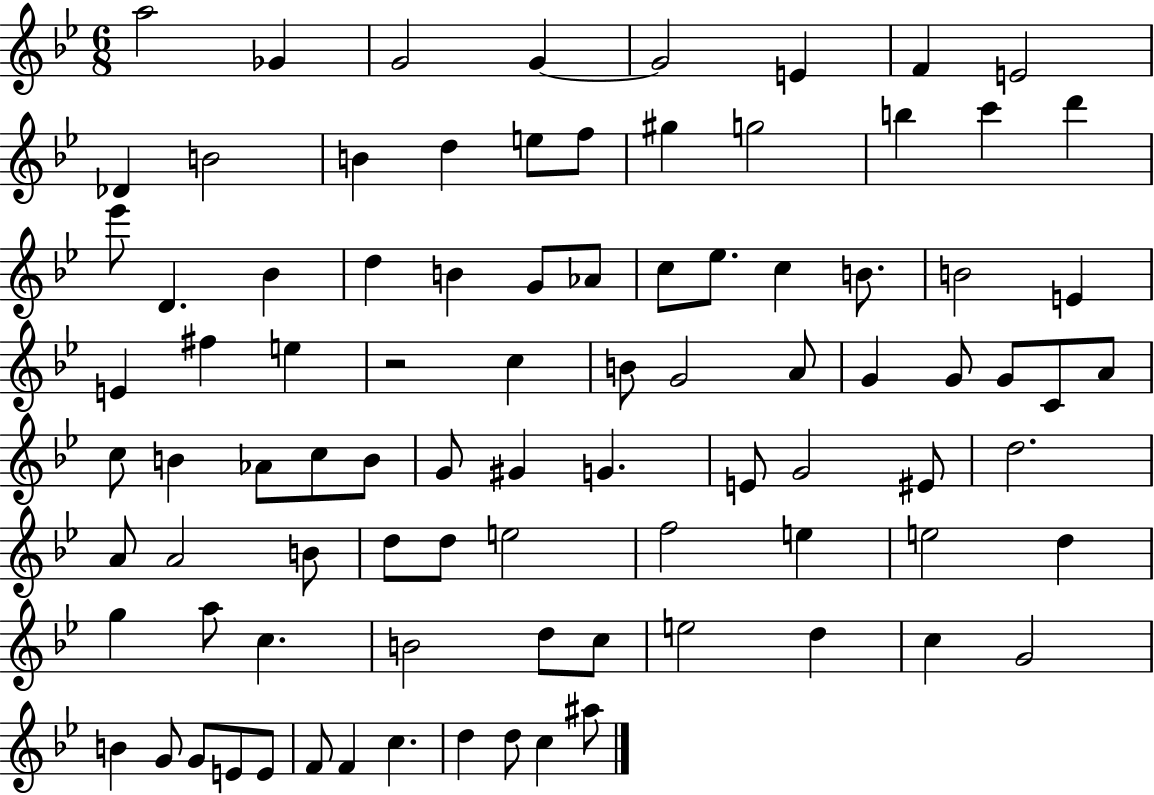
A5/h Gb4/q G4/h G4/q G4/h E4/q F4/q E4/h Db4/q B4/h B4/q D5/q E5/e F5/e G#5/q G5/h B5/q C6/q D6/q Eb6/e D4/q. Bb4/q D5/q B4/q G4/e Ab4/e C5/e Eb5/e. C5/q B4/e. B4/h E4/q E4/q F#5/q E5/q R/h C5/q B4/e G4/h A4/e G4/q G4/e G4/e C4/e A4/e C5/e B4/q Ab4/e C5/e B4/e G4/e G#4/q G4/q. E4/e G4/h E#4/e D5/h. A4/e A4/h B4/e D5/e D5/e E5/h F5/h E5/q E5/h D5/q G5/q A5/e C5/q. B4/h D5/e C5/e E5/h D5/q C5/q G4/h B4/q G4/e G4/e E4/e E4/e F4/e F4/q C5/q. D5/q D5/e C5/q A#5/e